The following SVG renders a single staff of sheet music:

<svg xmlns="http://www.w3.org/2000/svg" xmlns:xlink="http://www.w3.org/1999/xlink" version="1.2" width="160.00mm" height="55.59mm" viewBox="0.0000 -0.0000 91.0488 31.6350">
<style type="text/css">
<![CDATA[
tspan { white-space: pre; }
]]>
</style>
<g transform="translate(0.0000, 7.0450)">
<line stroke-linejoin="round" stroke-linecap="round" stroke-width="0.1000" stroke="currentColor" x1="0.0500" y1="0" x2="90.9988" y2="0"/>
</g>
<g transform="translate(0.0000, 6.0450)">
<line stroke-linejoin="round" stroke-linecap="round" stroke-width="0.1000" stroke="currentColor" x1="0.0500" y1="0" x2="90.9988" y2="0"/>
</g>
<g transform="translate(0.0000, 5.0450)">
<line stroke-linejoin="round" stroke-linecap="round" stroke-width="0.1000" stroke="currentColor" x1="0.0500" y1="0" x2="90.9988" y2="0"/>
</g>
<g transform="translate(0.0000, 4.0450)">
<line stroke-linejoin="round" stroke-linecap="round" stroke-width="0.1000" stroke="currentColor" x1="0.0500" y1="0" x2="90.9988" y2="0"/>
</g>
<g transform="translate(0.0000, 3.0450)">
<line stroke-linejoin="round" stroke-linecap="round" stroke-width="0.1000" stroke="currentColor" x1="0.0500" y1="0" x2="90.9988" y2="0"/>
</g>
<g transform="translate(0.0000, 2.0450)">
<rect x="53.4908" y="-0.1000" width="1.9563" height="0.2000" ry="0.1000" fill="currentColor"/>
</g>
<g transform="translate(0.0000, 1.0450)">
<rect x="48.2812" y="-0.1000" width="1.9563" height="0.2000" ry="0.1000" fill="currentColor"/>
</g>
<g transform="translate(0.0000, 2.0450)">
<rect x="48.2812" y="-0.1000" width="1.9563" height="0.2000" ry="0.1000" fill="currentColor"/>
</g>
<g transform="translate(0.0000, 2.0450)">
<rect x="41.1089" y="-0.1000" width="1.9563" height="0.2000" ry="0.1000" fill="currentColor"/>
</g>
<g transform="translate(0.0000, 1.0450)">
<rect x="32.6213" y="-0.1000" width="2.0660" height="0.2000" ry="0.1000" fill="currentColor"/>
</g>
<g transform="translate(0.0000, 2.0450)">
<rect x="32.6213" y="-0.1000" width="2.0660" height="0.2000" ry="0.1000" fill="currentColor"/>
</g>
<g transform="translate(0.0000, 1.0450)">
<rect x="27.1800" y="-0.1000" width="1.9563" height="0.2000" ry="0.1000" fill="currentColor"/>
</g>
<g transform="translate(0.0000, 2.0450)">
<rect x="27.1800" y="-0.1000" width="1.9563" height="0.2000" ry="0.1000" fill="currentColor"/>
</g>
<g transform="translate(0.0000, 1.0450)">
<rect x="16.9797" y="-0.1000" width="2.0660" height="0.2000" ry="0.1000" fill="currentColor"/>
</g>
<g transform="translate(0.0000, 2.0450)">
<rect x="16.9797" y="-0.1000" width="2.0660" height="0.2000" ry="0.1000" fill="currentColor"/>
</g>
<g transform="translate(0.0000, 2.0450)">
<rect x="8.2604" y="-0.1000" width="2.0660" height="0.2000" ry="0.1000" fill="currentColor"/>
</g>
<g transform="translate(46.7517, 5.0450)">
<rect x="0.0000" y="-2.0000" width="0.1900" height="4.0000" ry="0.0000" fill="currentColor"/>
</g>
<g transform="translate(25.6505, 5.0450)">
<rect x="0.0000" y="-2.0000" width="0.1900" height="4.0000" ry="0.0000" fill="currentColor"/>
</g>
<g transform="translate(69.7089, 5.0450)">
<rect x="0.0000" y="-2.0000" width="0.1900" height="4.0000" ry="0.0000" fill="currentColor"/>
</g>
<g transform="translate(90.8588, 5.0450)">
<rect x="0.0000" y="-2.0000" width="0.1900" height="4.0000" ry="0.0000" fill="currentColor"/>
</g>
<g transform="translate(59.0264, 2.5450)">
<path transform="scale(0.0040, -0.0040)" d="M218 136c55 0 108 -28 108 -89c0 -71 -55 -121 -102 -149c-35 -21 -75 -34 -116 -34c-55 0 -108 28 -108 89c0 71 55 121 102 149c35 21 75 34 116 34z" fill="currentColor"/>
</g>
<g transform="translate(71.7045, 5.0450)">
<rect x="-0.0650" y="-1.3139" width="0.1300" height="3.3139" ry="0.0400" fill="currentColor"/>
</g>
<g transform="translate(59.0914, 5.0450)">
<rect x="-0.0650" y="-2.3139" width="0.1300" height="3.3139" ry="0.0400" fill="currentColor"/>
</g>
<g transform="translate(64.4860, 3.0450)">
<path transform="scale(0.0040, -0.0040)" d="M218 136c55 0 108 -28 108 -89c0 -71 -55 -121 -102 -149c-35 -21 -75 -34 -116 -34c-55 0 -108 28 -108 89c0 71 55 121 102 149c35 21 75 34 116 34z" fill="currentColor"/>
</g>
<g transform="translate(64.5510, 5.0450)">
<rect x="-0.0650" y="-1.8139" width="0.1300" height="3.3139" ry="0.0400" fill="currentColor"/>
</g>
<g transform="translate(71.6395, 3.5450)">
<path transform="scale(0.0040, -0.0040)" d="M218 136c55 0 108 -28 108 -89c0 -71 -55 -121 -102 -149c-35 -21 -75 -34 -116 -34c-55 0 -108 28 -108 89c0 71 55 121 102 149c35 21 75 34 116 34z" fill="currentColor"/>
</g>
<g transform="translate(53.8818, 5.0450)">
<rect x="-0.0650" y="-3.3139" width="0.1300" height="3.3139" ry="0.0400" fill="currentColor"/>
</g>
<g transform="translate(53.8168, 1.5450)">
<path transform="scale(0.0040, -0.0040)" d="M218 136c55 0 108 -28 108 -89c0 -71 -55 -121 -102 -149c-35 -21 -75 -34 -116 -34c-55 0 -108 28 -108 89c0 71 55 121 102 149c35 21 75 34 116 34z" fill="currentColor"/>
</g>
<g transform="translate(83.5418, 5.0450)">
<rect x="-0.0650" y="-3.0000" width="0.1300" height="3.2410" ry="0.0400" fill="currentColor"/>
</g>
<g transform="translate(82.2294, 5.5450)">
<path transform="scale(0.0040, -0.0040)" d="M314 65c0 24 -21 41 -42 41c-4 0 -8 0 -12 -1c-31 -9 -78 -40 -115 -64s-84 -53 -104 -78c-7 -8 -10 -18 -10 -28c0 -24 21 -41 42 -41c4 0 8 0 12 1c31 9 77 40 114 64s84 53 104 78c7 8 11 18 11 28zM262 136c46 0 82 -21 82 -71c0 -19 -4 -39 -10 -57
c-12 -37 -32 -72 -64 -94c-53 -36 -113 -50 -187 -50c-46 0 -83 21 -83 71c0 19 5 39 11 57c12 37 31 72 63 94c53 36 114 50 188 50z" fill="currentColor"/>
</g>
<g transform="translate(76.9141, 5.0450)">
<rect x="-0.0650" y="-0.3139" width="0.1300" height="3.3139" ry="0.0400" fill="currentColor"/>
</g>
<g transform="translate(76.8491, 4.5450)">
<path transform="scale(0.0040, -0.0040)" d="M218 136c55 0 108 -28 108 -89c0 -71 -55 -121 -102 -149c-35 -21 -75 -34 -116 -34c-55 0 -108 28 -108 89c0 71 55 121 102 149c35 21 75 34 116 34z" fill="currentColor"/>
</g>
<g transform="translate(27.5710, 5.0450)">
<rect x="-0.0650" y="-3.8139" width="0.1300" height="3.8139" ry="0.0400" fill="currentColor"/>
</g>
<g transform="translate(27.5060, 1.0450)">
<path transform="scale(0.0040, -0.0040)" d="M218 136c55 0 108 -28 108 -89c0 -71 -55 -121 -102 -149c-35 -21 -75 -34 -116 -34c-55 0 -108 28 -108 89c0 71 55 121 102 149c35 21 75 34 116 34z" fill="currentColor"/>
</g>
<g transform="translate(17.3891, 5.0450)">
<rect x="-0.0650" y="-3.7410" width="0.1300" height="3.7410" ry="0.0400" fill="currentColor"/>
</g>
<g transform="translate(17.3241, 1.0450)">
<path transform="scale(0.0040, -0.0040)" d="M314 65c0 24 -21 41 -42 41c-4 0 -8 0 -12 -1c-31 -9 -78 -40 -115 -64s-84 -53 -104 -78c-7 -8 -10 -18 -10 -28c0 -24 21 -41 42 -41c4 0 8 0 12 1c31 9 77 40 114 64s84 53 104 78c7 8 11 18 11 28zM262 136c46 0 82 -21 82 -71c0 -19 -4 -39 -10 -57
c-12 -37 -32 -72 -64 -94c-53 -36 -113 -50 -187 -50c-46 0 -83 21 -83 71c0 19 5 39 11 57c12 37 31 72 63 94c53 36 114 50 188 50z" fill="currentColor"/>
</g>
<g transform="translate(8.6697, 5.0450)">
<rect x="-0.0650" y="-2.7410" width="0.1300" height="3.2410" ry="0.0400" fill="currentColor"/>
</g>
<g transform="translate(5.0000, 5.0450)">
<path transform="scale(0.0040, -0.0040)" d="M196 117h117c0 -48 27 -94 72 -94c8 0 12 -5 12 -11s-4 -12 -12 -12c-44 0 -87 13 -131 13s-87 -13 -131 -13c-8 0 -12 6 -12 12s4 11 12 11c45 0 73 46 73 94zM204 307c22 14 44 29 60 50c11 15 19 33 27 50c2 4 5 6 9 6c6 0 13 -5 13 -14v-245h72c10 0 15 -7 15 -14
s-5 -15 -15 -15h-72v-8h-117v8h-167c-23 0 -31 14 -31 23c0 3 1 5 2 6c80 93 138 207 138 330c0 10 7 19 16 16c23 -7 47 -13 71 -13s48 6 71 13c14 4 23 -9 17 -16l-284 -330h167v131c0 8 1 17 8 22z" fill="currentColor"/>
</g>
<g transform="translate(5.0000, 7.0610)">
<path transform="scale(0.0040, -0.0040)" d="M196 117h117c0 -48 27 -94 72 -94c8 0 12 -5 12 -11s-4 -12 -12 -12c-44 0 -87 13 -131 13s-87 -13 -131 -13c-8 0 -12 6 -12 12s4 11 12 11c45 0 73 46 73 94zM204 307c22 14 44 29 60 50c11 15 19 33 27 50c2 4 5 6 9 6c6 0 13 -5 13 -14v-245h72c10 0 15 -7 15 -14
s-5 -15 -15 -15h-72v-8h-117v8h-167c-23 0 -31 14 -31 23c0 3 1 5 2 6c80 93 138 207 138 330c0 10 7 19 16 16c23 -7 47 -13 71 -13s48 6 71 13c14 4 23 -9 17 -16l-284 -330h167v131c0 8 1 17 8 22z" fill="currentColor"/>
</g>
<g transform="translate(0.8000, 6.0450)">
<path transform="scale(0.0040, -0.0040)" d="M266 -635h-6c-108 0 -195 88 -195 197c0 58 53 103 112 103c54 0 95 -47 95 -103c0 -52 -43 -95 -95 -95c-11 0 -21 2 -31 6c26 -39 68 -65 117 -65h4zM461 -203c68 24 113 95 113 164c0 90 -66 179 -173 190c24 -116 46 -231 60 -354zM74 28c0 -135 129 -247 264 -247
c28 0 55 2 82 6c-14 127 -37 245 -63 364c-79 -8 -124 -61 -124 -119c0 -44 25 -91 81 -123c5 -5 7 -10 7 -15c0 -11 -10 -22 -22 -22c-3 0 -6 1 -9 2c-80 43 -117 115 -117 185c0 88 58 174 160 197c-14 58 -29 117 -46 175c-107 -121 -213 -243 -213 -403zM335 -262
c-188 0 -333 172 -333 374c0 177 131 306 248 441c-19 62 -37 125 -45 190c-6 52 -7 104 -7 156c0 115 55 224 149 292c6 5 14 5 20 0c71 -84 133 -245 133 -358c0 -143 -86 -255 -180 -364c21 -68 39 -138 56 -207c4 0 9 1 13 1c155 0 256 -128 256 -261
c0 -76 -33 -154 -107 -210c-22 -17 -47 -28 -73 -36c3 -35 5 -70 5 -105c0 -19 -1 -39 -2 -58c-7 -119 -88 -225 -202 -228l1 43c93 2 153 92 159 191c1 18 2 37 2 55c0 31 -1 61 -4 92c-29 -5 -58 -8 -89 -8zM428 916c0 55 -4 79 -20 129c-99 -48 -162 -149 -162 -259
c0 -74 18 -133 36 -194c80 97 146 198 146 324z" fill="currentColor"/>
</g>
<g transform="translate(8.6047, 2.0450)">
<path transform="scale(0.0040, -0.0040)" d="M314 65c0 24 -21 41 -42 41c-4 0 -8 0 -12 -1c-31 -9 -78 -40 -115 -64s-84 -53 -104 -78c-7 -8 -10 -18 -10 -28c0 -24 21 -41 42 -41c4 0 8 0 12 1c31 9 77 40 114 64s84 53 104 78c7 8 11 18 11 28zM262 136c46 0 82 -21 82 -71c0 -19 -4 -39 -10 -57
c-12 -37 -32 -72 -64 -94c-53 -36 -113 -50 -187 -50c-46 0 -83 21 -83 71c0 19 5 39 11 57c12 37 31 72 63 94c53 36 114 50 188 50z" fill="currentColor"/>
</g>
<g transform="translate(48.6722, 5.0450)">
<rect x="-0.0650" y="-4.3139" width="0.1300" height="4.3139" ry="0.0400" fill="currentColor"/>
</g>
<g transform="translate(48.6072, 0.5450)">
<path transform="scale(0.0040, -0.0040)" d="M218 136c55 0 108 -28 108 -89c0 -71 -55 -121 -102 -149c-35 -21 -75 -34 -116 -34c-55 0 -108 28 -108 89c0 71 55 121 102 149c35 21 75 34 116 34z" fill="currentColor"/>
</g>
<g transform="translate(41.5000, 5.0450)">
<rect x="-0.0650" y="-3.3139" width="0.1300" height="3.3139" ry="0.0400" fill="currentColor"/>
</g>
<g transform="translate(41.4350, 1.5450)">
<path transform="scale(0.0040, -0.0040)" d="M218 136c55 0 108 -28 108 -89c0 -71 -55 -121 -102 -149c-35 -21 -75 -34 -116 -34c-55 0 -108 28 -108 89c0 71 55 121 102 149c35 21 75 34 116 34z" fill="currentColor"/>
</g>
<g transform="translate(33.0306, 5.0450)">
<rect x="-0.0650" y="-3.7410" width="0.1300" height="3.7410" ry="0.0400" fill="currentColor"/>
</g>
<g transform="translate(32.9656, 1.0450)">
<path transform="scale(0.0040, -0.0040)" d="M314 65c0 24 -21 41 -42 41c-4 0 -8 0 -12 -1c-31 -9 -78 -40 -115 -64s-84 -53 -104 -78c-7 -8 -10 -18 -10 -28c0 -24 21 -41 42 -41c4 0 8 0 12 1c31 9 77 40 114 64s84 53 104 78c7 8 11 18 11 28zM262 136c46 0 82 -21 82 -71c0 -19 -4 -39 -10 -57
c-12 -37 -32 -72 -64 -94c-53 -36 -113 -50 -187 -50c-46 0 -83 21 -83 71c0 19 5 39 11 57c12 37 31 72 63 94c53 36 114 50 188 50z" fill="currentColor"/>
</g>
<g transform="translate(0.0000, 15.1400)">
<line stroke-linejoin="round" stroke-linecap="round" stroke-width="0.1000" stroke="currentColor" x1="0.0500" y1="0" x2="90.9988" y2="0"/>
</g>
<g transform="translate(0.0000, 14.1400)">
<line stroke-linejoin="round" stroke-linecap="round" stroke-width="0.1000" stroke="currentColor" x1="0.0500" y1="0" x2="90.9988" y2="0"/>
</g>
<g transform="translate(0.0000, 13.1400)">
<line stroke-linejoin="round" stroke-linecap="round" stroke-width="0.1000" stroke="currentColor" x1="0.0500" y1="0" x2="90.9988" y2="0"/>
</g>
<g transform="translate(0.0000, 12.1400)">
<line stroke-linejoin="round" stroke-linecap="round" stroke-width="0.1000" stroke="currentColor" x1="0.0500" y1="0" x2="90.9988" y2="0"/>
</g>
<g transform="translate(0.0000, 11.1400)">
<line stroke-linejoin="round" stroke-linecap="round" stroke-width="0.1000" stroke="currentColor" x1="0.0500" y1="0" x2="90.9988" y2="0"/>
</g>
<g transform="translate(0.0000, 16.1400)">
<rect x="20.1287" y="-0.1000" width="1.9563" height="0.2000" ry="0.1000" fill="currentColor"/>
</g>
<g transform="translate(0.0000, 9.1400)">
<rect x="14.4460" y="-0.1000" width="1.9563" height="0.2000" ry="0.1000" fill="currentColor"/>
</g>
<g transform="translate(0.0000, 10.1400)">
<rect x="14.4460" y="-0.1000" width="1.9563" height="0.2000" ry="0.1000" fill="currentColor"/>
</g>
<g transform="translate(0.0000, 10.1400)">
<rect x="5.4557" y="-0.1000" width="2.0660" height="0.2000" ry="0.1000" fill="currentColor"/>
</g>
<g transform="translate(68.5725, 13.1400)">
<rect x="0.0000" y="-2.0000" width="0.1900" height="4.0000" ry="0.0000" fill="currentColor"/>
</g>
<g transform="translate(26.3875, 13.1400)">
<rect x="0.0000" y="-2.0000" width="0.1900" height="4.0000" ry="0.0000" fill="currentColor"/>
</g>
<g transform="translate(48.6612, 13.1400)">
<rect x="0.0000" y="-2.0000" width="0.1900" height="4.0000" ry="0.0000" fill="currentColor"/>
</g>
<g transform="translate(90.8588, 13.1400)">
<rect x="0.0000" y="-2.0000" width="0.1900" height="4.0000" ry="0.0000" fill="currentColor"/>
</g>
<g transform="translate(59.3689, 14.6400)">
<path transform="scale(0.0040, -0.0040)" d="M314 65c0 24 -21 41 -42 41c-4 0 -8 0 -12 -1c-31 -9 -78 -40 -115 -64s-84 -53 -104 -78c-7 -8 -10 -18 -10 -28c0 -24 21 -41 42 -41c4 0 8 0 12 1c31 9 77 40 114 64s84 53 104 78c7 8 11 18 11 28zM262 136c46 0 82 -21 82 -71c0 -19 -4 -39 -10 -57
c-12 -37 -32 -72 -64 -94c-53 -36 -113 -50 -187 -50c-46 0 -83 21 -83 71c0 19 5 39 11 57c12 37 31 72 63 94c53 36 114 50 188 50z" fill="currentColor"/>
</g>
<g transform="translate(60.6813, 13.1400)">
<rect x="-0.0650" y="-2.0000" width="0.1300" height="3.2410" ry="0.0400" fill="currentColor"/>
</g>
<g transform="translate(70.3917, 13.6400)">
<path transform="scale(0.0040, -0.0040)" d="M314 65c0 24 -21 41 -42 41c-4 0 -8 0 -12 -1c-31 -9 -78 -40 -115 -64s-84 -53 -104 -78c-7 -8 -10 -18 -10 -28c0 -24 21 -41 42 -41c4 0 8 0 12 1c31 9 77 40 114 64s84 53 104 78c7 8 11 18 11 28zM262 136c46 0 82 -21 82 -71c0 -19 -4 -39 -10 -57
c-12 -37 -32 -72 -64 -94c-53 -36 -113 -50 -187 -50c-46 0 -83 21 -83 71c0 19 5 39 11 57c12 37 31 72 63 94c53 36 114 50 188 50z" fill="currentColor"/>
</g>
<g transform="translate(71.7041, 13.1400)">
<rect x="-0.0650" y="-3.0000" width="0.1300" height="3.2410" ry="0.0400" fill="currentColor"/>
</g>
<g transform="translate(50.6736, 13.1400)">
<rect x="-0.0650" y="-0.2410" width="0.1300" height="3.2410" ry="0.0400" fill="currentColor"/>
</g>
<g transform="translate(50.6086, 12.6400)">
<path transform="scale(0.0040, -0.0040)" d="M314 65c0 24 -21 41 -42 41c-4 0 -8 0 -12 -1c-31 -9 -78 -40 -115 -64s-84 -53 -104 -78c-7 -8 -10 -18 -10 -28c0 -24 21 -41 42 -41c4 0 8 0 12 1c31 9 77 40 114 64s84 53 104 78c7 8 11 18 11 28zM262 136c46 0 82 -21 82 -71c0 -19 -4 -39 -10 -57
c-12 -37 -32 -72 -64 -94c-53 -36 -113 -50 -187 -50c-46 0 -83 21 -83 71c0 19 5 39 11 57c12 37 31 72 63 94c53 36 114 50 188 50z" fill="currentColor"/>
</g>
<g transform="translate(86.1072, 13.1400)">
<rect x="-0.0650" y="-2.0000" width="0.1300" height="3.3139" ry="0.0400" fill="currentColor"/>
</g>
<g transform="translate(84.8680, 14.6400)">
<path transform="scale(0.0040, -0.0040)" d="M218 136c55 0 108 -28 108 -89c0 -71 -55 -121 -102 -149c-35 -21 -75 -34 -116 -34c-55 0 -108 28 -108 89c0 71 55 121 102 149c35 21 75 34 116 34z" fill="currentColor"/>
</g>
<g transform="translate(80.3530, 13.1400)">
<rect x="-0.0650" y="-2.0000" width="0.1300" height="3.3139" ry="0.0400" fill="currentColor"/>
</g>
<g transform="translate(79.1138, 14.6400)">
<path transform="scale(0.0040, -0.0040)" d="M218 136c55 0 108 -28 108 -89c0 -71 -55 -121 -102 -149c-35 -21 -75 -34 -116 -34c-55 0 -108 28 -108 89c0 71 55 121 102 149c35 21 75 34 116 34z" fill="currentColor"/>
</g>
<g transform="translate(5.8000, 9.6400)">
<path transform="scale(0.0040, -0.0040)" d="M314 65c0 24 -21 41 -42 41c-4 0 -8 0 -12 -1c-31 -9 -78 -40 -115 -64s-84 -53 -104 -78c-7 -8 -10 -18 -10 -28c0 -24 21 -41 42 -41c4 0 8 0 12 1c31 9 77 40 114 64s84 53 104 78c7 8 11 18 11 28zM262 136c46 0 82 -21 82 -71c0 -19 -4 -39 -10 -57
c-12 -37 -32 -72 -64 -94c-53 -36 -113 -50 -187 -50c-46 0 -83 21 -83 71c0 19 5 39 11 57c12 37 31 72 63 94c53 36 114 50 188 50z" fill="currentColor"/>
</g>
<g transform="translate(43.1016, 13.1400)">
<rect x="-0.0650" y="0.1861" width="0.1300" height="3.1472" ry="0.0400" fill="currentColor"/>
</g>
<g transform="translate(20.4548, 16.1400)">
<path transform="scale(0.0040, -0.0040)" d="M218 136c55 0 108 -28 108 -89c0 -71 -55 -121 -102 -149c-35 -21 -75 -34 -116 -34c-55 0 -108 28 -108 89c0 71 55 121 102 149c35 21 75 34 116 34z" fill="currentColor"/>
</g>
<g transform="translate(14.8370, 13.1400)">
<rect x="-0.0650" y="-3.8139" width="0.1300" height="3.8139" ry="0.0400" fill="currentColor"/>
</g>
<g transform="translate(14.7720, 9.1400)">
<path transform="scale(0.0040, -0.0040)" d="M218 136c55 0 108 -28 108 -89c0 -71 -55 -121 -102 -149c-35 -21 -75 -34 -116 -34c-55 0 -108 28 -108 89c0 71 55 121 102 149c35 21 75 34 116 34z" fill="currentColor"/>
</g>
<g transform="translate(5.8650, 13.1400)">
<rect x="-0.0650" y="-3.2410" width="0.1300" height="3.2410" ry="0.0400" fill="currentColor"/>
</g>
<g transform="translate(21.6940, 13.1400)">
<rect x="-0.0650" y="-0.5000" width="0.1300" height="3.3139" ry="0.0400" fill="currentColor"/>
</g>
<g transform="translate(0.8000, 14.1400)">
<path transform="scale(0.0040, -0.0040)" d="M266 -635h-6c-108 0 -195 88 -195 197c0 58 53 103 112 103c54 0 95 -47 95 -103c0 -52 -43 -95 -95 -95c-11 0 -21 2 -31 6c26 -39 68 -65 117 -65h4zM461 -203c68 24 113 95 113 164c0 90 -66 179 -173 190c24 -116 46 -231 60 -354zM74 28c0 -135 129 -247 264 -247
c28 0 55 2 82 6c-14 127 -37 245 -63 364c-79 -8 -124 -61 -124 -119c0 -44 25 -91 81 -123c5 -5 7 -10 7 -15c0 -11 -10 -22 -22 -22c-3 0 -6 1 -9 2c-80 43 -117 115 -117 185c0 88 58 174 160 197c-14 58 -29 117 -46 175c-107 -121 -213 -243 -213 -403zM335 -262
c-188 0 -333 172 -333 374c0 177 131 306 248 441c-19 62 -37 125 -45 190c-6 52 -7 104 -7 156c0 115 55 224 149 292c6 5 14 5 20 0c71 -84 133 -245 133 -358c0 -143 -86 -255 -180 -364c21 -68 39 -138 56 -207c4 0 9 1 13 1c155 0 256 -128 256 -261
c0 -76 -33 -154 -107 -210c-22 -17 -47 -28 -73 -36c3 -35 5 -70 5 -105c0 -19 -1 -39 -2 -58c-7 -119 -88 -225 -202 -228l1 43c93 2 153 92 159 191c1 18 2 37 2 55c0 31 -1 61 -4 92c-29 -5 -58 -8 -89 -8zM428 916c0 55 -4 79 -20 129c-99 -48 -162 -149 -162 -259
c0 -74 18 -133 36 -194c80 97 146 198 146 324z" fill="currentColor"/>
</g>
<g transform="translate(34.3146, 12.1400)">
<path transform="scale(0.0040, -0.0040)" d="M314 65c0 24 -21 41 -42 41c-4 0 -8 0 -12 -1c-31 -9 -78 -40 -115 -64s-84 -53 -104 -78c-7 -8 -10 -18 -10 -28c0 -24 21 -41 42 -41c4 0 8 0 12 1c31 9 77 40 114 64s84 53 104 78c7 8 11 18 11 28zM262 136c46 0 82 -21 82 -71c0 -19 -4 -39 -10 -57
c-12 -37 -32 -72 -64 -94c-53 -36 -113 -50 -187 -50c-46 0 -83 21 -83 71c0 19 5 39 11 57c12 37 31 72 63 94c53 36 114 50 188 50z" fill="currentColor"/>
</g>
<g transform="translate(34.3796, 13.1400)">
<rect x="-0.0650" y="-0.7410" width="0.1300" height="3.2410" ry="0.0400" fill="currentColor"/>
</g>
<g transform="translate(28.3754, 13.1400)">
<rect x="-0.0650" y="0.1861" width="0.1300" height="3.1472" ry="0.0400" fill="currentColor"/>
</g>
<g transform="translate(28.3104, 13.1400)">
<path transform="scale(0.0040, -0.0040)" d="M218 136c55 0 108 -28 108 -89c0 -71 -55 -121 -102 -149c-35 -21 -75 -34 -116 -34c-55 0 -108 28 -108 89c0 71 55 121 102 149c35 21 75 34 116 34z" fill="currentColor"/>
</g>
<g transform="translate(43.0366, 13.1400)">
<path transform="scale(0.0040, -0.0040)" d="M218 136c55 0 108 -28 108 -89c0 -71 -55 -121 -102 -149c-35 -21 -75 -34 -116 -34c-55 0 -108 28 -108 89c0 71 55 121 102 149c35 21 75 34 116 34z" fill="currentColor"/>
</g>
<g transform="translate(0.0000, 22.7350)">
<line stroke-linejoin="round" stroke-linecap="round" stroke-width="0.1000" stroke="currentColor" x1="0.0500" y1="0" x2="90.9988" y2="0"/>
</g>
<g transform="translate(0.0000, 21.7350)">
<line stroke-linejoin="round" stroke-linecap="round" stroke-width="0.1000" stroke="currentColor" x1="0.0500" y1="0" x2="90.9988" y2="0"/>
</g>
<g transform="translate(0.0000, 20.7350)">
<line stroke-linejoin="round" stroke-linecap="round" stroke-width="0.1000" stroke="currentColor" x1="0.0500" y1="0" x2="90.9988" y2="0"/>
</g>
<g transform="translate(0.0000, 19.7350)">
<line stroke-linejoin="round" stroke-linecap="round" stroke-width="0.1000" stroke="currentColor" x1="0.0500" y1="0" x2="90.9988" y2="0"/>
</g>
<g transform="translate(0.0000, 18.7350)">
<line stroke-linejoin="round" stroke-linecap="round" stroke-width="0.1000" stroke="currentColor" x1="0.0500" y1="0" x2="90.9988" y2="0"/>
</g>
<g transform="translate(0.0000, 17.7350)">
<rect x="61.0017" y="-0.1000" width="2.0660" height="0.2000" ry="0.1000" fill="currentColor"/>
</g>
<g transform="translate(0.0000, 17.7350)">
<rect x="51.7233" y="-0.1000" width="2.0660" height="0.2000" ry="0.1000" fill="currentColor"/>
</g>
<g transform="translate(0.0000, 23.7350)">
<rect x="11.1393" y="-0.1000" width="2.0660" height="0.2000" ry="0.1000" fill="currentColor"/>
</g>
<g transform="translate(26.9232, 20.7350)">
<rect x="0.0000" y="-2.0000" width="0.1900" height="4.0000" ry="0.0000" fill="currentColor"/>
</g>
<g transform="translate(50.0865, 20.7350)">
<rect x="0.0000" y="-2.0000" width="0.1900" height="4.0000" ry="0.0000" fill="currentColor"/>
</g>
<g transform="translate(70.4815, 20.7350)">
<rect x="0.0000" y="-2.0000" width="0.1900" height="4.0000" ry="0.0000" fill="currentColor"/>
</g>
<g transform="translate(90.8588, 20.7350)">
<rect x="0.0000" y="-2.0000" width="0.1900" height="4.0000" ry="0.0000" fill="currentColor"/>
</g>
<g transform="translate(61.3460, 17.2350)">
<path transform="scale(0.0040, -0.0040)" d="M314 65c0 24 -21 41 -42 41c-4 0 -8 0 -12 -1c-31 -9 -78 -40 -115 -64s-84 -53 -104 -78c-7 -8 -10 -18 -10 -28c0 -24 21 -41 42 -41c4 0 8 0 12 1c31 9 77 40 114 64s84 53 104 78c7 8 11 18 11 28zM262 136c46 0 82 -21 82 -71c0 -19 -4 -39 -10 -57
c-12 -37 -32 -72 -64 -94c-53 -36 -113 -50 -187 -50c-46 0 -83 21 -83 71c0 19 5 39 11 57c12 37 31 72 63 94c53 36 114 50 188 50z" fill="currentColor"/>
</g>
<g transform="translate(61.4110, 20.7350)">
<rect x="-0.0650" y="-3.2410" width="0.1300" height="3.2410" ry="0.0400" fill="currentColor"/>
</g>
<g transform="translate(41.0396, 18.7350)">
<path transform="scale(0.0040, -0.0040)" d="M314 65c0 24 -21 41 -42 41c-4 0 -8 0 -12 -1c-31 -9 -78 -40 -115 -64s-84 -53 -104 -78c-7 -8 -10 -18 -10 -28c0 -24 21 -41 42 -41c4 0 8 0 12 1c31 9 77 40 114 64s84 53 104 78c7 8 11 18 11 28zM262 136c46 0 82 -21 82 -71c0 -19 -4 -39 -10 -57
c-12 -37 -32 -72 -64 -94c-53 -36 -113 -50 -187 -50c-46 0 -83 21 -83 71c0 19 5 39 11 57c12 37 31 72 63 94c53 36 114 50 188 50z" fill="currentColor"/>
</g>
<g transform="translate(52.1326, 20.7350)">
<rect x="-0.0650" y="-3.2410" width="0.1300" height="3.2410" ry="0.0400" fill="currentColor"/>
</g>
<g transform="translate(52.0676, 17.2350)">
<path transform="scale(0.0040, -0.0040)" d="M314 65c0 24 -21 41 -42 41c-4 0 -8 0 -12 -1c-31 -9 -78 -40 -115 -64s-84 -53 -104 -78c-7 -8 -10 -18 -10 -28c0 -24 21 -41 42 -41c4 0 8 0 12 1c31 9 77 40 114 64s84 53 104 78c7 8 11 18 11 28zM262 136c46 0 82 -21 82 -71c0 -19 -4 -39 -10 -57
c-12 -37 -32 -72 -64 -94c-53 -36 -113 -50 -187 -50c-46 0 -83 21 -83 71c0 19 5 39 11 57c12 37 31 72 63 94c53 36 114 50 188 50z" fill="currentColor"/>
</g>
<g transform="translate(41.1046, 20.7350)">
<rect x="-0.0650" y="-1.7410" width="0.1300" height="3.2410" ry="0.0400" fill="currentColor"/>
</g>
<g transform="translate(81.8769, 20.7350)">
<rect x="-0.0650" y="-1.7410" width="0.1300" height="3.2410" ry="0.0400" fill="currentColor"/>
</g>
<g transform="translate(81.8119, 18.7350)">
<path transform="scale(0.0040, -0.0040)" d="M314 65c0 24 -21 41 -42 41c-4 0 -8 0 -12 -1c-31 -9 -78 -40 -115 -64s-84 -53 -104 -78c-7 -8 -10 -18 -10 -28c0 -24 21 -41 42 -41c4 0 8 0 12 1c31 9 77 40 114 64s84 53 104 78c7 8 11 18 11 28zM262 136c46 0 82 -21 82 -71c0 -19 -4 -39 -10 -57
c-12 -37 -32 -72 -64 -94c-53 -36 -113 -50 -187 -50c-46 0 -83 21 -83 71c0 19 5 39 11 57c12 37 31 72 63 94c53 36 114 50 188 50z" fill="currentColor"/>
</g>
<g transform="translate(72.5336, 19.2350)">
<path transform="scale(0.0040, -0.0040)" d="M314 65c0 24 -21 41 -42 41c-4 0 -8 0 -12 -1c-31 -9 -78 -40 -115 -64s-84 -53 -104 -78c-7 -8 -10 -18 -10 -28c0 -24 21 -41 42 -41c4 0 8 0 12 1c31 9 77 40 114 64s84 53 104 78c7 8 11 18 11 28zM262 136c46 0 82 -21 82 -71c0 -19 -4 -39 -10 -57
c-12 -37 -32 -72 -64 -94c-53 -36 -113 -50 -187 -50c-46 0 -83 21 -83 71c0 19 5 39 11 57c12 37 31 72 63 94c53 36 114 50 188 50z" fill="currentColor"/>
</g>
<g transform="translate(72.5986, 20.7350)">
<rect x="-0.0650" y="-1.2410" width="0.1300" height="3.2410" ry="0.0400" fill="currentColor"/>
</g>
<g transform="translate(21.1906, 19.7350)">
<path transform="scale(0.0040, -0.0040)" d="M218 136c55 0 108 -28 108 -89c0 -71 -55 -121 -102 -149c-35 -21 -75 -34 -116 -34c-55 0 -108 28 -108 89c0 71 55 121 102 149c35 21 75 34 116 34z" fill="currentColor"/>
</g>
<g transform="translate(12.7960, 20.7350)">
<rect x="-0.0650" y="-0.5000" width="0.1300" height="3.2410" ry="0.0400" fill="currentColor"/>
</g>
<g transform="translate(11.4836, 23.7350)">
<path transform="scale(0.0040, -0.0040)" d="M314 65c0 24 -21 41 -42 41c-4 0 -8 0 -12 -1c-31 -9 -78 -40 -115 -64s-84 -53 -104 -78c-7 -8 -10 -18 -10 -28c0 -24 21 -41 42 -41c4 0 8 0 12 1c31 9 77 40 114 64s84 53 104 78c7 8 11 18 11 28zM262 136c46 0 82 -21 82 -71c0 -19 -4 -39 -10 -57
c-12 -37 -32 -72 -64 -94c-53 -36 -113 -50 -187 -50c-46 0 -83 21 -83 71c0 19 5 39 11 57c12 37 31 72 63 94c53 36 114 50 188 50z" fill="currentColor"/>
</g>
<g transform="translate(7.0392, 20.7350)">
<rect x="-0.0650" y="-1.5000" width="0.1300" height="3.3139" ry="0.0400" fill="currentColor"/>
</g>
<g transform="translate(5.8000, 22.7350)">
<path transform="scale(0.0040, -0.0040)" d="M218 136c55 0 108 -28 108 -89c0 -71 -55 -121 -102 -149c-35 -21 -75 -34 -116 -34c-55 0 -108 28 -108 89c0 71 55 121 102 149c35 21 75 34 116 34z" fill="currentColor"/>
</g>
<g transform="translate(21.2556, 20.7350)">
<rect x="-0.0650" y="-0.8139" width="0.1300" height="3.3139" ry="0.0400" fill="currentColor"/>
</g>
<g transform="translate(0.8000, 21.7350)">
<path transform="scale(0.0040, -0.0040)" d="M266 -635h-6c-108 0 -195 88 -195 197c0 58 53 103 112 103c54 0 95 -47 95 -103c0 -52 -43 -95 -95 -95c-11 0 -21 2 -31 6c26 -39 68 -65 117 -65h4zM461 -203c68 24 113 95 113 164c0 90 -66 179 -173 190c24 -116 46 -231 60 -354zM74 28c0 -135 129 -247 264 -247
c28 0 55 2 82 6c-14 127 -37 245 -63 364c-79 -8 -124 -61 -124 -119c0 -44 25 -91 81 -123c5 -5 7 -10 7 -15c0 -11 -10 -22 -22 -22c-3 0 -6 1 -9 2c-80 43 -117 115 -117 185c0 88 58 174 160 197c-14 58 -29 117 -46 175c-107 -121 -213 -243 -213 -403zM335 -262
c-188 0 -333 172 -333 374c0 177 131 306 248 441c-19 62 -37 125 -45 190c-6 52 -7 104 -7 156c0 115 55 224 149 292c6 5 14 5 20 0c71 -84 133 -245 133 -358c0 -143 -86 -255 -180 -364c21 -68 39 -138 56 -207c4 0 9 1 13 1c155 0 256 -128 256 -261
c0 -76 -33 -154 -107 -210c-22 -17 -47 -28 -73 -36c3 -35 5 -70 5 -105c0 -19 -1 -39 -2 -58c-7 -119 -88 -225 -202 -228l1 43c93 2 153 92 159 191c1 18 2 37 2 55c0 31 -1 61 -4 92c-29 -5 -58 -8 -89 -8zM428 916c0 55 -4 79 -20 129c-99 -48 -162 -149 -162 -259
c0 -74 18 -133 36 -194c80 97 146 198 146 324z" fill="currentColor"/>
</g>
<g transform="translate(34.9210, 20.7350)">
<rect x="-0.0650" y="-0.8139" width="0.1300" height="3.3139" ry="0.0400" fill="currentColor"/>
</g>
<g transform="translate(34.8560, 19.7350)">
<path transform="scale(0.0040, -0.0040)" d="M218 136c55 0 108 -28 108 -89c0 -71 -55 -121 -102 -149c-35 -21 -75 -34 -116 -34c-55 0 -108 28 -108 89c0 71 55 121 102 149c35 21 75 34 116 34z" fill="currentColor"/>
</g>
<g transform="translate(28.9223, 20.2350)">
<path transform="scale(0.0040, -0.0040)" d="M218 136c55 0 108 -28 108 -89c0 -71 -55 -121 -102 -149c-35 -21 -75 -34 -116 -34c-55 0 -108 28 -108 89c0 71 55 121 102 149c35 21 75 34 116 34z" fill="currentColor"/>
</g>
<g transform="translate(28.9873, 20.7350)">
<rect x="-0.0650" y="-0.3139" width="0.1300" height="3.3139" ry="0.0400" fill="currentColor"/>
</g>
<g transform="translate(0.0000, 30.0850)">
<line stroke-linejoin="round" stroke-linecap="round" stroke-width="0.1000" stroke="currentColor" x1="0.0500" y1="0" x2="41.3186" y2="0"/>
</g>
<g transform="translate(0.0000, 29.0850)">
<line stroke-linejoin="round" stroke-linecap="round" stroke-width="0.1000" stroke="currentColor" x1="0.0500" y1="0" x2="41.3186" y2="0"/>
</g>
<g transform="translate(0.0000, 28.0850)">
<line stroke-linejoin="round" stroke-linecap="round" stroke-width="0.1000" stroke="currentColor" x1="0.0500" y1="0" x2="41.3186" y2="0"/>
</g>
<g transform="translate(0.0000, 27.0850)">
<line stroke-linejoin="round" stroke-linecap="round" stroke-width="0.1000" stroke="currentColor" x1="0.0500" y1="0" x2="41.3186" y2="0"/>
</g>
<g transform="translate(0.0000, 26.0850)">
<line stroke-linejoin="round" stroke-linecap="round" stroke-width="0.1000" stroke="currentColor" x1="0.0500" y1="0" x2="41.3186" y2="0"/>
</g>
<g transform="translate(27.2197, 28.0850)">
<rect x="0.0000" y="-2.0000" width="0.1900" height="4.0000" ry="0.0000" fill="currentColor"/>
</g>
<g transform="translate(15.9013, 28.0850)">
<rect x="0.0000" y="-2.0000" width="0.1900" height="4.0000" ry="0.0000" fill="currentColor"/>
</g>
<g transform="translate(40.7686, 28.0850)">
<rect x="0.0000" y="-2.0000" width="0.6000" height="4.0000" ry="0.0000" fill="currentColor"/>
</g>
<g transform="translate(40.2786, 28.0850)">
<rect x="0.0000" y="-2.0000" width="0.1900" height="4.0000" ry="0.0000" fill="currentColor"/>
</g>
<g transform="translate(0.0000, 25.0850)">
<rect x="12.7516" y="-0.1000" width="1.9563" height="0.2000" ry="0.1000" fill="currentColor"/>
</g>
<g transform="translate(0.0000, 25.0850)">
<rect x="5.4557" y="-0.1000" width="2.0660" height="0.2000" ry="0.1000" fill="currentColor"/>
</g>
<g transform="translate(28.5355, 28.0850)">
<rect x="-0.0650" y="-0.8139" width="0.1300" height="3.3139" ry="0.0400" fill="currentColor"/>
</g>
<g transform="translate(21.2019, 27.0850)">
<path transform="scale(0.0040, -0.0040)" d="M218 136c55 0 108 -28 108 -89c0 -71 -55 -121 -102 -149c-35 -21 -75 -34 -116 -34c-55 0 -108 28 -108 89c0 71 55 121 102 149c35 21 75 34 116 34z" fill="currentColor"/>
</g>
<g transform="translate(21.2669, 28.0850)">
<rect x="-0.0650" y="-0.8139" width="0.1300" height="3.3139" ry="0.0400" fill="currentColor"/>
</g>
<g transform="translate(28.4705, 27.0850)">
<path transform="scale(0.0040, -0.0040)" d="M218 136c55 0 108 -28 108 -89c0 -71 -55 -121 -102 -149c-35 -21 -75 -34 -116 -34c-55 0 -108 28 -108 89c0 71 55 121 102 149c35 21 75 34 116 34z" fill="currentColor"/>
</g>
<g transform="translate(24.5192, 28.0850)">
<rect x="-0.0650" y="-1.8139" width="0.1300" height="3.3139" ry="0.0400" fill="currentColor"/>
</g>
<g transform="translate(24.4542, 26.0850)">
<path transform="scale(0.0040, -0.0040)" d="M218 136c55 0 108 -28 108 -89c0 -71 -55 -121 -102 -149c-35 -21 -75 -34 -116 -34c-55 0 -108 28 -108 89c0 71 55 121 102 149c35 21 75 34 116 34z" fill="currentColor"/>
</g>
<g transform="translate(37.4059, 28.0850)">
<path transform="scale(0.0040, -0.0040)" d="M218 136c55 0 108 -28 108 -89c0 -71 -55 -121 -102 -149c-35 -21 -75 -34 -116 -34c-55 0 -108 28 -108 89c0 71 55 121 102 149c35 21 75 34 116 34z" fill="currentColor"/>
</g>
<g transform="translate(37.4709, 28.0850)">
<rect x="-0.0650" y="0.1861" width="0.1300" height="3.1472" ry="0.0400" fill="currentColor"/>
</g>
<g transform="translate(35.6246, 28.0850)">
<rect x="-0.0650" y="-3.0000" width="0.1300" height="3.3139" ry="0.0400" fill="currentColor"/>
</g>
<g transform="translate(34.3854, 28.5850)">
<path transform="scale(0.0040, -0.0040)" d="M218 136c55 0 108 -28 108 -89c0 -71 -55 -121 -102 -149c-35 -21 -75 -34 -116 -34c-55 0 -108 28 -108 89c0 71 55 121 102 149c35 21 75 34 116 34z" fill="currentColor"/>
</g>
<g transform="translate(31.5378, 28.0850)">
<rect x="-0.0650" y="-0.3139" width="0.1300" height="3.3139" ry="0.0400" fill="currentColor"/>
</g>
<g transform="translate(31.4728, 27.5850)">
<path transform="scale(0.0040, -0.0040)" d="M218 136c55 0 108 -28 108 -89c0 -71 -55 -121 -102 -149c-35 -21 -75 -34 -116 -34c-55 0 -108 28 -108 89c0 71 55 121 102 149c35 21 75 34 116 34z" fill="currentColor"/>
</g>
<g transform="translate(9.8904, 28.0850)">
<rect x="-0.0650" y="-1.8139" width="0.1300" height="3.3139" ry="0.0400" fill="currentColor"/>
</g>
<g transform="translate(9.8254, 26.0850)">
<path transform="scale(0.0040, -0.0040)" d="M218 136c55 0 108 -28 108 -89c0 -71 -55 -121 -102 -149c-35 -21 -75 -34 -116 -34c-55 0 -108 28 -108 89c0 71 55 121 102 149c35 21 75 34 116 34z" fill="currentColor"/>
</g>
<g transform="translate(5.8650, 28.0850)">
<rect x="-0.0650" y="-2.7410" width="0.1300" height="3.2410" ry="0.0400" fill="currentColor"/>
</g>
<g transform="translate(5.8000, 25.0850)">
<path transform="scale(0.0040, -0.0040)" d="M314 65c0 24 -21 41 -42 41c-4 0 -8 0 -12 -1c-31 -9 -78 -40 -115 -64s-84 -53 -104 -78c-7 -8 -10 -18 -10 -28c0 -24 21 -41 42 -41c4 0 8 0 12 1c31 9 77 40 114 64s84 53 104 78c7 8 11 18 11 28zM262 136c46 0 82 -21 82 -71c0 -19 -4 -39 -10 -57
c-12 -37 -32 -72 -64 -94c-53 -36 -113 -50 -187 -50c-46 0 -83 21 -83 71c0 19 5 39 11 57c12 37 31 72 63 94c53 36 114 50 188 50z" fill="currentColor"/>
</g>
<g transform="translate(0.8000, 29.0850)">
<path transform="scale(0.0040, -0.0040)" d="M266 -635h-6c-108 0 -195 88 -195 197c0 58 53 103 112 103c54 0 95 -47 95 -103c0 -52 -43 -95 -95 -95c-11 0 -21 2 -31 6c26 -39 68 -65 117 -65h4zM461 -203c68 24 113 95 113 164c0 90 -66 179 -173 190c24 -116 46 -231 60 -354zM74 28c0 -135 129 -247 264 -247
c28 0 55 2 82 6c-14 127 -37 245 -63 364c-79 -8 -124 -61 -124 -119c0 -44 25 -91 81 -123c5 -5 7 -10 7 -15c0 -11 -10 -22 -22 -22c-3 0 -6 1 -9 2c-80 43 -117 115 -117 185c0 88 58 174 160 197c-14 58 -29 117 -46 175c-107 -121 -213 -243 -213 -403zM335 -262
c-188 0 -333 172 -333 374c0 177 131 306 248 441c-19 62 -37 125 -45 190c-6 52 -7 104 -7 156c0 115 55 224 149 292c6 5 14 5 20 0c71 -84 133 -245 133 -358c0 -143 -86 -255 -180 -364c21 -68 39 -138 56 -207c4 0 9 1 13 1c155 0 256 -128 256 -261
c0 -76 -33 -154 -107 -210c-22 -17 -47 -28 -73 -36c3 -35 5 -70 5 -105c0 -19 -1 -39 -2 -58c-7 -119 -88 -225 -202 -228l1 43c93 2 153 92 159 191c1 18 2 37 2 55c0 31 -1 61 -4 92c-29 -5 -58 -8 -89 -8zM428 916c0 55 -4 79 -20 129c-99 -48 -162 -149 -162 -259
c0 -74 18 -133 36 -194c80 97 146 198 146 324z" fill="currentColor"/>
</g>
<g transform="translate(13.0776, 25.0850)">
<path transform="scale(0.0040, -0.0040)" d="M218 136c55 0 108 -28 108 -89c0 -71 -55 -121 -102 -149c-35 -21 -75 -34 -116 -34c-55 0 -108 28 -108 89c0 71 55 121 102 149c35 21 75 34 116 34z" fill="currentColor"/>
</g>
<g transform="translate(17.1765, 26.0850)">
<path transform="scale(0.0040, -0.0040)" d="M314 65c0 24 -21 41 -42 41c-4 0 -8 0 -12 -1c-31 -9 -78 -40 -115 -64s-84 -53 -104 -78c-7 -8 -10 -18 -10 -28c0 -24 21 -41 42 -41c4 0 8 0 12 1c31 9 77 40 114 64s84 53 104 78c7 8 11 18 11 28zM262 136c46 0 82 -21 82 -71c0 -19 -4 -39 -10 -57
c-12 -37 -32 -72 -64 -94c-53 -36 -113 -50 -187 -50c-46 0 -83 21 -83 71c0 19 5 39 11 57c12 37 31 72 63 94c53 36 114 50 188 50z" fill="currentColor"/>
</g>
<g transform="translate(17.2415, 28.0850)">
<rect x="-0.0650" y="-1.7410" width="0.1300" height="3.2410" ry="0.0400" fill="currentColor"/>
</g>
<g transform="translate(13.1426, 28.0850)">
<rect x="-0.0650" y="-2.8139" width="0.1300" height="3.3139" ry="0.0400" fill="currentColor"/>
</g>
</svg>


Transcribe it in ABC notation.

X:1
T:
M:4/4
L:1/8
K:C
a4 c'4 | c'2 c'4 b2 | d'2 b2 g2 f2 | e2 c2 A4 |
b4 c'2 C2 | B2 d4 B2 | c4 F4 | A4 F2 F2 |
E2 C4 d2 | c2 d2 f4 | b4 b4 | e4 f4 |
a4 f2 a2 | f4 d2 f2 | d2 c2 A2 B2 |]